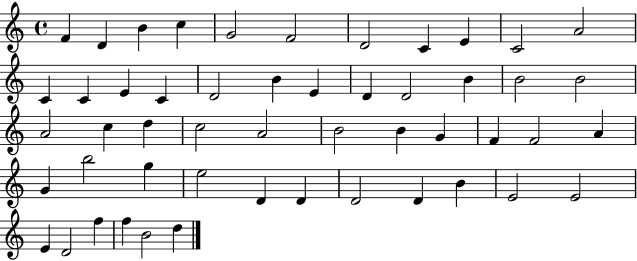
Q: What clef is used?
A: treble